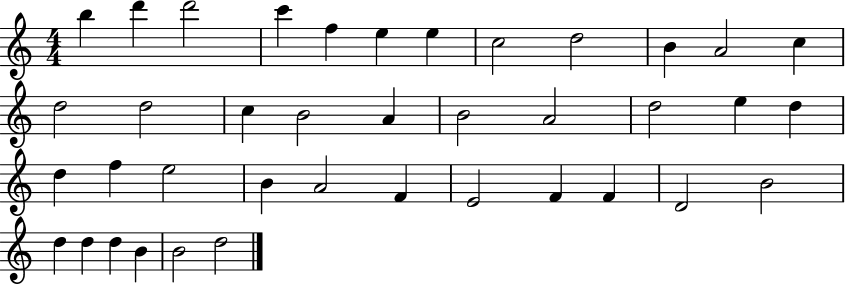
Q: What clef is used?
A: treble